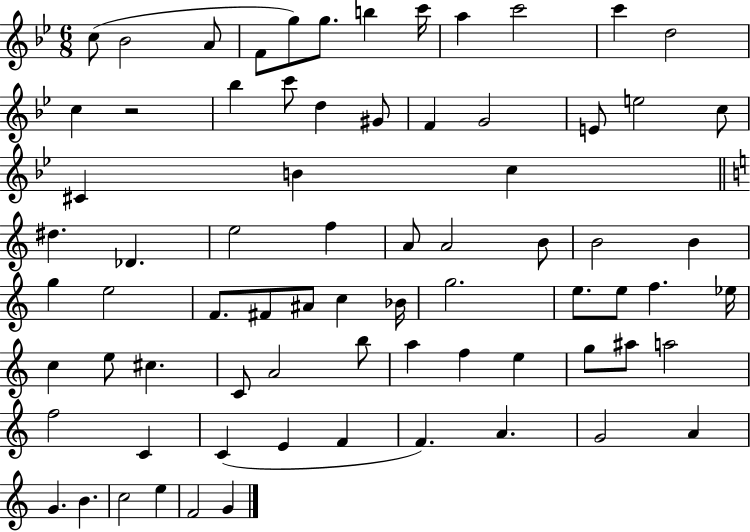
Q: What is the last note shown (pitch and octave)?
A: G4